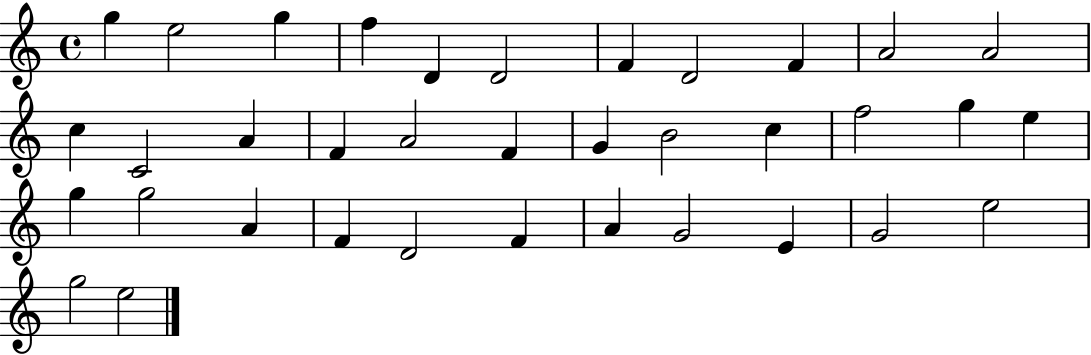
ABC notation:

X:1
T:
M:C
L:1/8
K:C
g2 e4 g2 | f2 D2 D4 | F2 D4 F2 | A4 A4 |
c2 C4 A2 | F2 A4 F2 | G2 B4 c2 | f4 g2 e2 |
g2 g4 A2 | F2 D4 F2 | A2 G4 E2 | G4 e4 |
g4 e4 |]